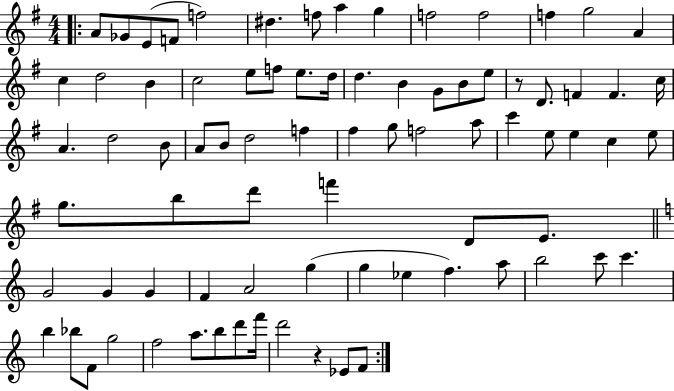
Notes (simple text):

A4/e Gb4/e E4/e F4/e F5/h D#5/q. F5/e A5/q G5/q F5/h F5/h F5/q G5/h A4/q C5/q D5/h B4/q C5/h E5/e F5/e E5/e. D5/s D5/q. B4/q G4/e B4/e E5/e R/e D4/e. F4/q F4/q. C5/s A4/q. D5/h B4/e A4/e B4/e D5/h F5/q F#5/q G5/e F5/h A5/e C6/q E5/e E5/q C5/q E5/e G5/e. B5/e D6/e F6/q D4/e E4/e. G4/h G4/q G4/q F4/q A4/h G5/q G5/q Eb5/q F5/q. A5/e B5/h C6/e C6/q. B5/q Bb5/e F4/e G5/h F5/h A5/e. B5/e D6/e F6/s D6/h R/q Eb4/e F4/e